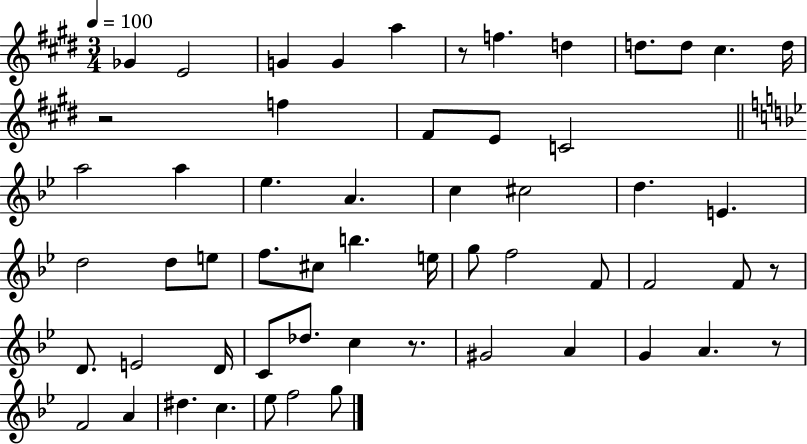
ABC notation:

X:1
T:
M:3/4
L:1/8
Q:1/4=100
K:E
_G2 E4 | =G2 =G2 a2 | z =f3 =d2 | =d3/2 =d c3 =d/2 |
z4 =f2 | F E =C4 ||
K:Gm
a4 a2 | e3 A3 | c2 ^c4 | d3 =E3 |
d4 d =e | f3/2 ^c =b3 =e/2 | g f4 F | F4 F z |
D3/2 =E4 D/2 | C _d3/2 c2 z3/2 | ^G4 A2 | G2 A3 z |
F4 A2 | ^d3 c3 | e f4 g |]